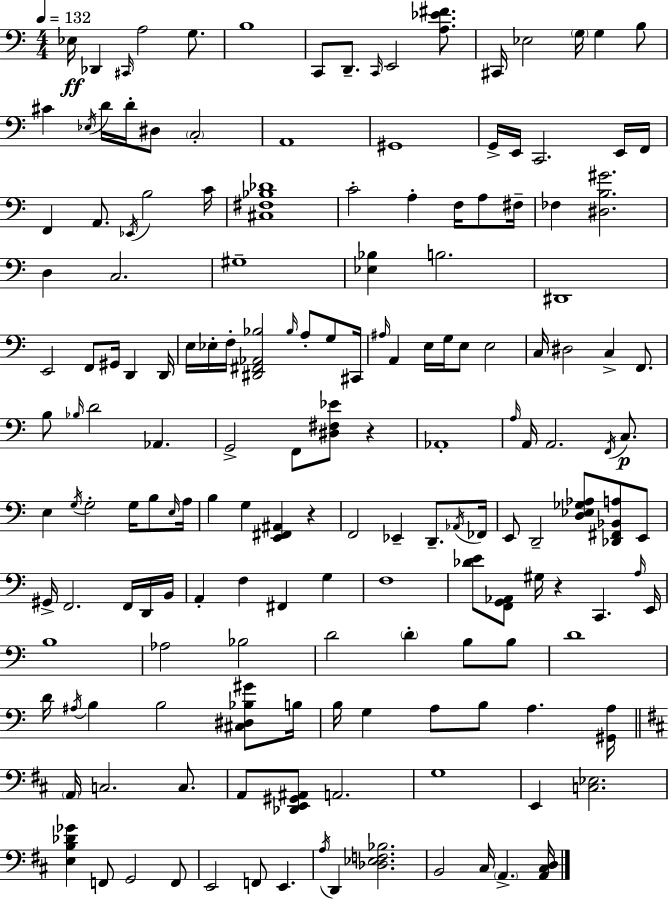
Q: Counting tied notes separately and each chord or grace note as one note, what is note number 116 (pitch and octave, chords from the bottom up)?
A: [F2,G2,Ab2]